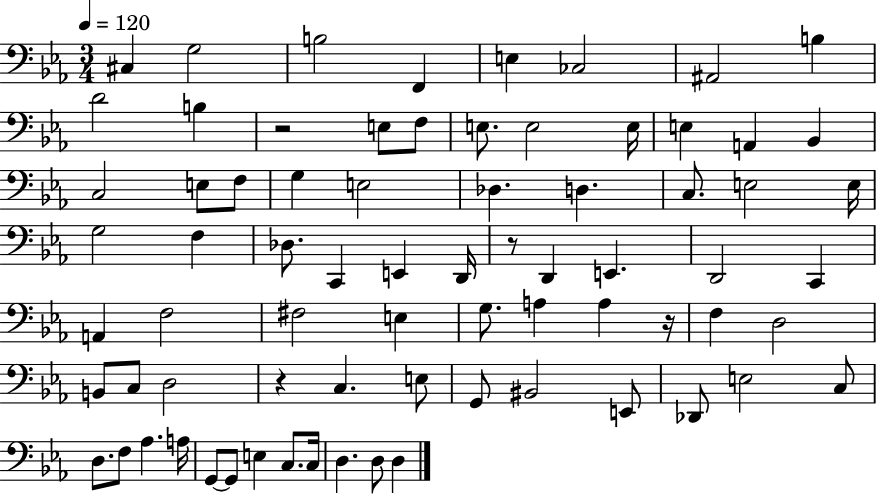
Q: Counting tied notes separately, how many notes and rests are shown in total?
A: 74